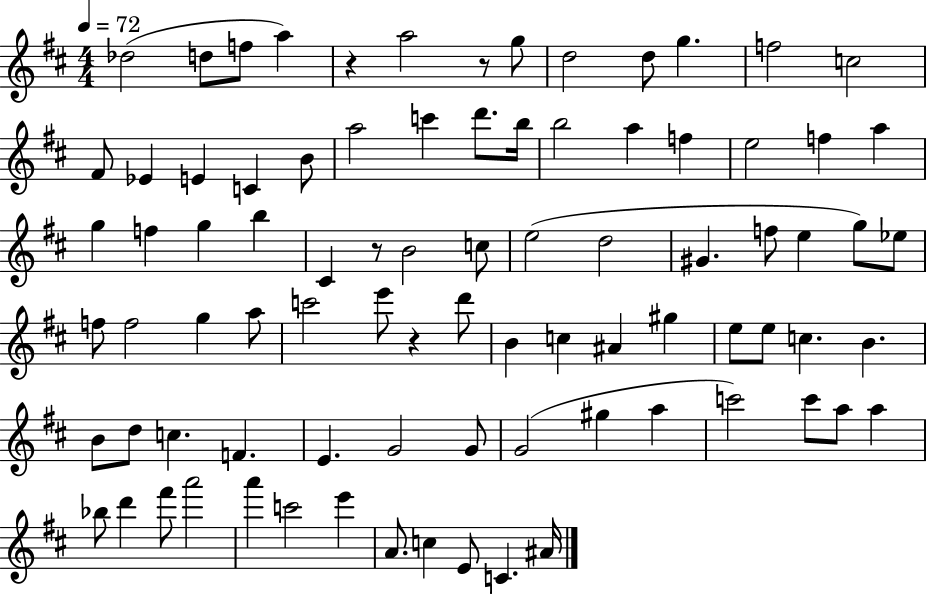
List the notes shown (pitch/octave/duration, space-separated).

Db5/h D5/e F5/e A5/q R/q A5/h R/e G5/e D5/h D5/e G5/q. F5/h C5/h F#4/e Eb4/q E4/q C4/q B4/e A5/h C6/q D6/e. B5/s B5/h A5/q F5/q E5/h F5/q A5/q G5/q F5/q G5/q B5/q C#4/q R/e B4/h C5/e E5/h D5/h G#4/q. F5/e E5/q G5/e Eb5/e F5/e F5/h G5/q A5/e C6/h E6/e R/q D6/e B4/q C5/q A#4/q G#5/q E5/e E5/e C5/q. B4/q. B4/e D5/e C5/q. F4/q. E4/q. G4/h G4/e G4/h G#5/q A5/q C6/h C6/e A5/e A5/q Bb5/e D6/q F#6/e A6/h A6/q C6/h E6/q A4/e. C5/q E4/e C4/q. A#4/s